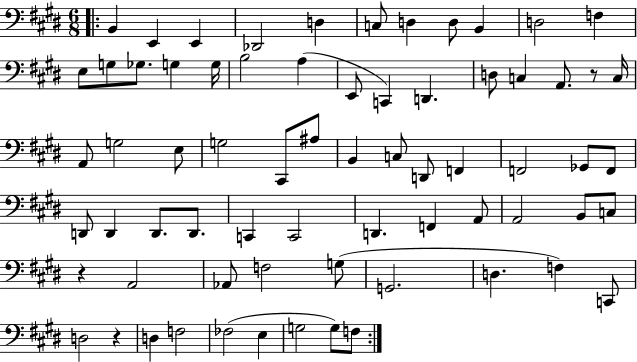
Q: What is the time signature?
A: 6/8